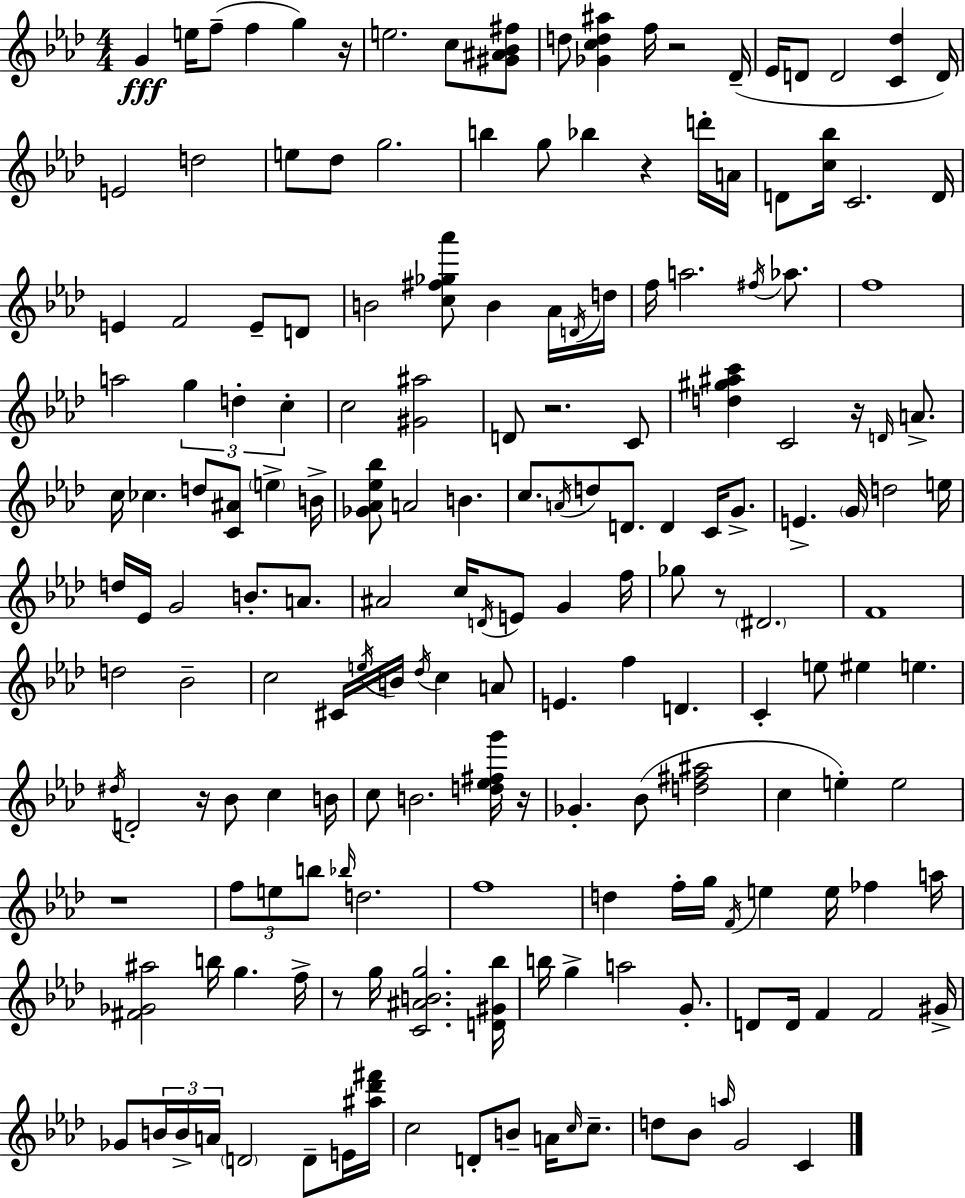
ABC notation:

X:1
T:
M:4/4
L:1/8
K:Ab
!fff!G2 =e/2 (!tenuto!f f2 g2) z/2 | =e6 c [^G^AB^f] | =d [_Gc=d^a]2 f/2 z4 (!tenuto!_D/2 | E/2 =D =D4 [C_d]2 =D/2) |
=E4 =d4 | =e d g6 | =b2 g _b2 z2 .=d'/2 =A/2 | =D [cb]/2 C6 =D/2 |
=E2 F4 !tenuto!=E =D | =B4 [c^f_ga'] =B2 A/2 {/=D/2} =d/2 | f/2 =a6 {/^f/2} _a3/2 | f8 |
=a4 (3g2 .=d2 .c2 | c4 [^G^a]4 | =D z6 C | [=d^g^ac']2 C4 z/2 {=D/2} !accent!=A3/2 |
c/2 _c3 =d [=C^A] !accent!=e2 !accent!=B/2 | [_GAeb] =A4 =B3 | c3/2 {/=A/2} =d =D3/2 =D2 C/2 !accent!G3/2 | !accent!=E3 G/2 =d4 =e/2 |
=d/2 E/2 G4 .=B3/2 =A3/2 | ^A4 c/2 {/=D/2} =E G2 f/2 | _g z ^D6 | F8 |
=d4 !tenuto!B4 | c4 ^C/2 {/=e/2} =B/2 {/d/2} =c2 =A | =E3 f2 =D3 | .C2 =e ^e2 =e3 |
{/^d/2} .=D4 z/2 B c2 =B/2 | c =B6 [=de^fg']/2 z/2 | ._G3 (B [=d^f^a]4 | c2 .=e2) =e4 |
z8 | (3f =e =b {_b/2} =d6 | f8 | =d2 .f/2 g/2 {/F/2} =e2 =e/2 _f2 =a/2 |
[^F_G^a]4 =b/2 =g3 !accent!=f/2 | z g/2 [C^A=Bg]6 [=D^G_b]/2 | =b/2 !accent!g2 =a4 .G3/2 | =D =D/2 F2 F4 !accent!^G/2 |
_G (3=B/2 !accent!=B/2 =A/2 =D4 !tenuto!=D =E/2 [^a_d'^f']/2 | c4 .=D !tenuto!=B =A/2 {c/2} !tenuto!c3/2 | =d B {=a/2} G4 C2 |]